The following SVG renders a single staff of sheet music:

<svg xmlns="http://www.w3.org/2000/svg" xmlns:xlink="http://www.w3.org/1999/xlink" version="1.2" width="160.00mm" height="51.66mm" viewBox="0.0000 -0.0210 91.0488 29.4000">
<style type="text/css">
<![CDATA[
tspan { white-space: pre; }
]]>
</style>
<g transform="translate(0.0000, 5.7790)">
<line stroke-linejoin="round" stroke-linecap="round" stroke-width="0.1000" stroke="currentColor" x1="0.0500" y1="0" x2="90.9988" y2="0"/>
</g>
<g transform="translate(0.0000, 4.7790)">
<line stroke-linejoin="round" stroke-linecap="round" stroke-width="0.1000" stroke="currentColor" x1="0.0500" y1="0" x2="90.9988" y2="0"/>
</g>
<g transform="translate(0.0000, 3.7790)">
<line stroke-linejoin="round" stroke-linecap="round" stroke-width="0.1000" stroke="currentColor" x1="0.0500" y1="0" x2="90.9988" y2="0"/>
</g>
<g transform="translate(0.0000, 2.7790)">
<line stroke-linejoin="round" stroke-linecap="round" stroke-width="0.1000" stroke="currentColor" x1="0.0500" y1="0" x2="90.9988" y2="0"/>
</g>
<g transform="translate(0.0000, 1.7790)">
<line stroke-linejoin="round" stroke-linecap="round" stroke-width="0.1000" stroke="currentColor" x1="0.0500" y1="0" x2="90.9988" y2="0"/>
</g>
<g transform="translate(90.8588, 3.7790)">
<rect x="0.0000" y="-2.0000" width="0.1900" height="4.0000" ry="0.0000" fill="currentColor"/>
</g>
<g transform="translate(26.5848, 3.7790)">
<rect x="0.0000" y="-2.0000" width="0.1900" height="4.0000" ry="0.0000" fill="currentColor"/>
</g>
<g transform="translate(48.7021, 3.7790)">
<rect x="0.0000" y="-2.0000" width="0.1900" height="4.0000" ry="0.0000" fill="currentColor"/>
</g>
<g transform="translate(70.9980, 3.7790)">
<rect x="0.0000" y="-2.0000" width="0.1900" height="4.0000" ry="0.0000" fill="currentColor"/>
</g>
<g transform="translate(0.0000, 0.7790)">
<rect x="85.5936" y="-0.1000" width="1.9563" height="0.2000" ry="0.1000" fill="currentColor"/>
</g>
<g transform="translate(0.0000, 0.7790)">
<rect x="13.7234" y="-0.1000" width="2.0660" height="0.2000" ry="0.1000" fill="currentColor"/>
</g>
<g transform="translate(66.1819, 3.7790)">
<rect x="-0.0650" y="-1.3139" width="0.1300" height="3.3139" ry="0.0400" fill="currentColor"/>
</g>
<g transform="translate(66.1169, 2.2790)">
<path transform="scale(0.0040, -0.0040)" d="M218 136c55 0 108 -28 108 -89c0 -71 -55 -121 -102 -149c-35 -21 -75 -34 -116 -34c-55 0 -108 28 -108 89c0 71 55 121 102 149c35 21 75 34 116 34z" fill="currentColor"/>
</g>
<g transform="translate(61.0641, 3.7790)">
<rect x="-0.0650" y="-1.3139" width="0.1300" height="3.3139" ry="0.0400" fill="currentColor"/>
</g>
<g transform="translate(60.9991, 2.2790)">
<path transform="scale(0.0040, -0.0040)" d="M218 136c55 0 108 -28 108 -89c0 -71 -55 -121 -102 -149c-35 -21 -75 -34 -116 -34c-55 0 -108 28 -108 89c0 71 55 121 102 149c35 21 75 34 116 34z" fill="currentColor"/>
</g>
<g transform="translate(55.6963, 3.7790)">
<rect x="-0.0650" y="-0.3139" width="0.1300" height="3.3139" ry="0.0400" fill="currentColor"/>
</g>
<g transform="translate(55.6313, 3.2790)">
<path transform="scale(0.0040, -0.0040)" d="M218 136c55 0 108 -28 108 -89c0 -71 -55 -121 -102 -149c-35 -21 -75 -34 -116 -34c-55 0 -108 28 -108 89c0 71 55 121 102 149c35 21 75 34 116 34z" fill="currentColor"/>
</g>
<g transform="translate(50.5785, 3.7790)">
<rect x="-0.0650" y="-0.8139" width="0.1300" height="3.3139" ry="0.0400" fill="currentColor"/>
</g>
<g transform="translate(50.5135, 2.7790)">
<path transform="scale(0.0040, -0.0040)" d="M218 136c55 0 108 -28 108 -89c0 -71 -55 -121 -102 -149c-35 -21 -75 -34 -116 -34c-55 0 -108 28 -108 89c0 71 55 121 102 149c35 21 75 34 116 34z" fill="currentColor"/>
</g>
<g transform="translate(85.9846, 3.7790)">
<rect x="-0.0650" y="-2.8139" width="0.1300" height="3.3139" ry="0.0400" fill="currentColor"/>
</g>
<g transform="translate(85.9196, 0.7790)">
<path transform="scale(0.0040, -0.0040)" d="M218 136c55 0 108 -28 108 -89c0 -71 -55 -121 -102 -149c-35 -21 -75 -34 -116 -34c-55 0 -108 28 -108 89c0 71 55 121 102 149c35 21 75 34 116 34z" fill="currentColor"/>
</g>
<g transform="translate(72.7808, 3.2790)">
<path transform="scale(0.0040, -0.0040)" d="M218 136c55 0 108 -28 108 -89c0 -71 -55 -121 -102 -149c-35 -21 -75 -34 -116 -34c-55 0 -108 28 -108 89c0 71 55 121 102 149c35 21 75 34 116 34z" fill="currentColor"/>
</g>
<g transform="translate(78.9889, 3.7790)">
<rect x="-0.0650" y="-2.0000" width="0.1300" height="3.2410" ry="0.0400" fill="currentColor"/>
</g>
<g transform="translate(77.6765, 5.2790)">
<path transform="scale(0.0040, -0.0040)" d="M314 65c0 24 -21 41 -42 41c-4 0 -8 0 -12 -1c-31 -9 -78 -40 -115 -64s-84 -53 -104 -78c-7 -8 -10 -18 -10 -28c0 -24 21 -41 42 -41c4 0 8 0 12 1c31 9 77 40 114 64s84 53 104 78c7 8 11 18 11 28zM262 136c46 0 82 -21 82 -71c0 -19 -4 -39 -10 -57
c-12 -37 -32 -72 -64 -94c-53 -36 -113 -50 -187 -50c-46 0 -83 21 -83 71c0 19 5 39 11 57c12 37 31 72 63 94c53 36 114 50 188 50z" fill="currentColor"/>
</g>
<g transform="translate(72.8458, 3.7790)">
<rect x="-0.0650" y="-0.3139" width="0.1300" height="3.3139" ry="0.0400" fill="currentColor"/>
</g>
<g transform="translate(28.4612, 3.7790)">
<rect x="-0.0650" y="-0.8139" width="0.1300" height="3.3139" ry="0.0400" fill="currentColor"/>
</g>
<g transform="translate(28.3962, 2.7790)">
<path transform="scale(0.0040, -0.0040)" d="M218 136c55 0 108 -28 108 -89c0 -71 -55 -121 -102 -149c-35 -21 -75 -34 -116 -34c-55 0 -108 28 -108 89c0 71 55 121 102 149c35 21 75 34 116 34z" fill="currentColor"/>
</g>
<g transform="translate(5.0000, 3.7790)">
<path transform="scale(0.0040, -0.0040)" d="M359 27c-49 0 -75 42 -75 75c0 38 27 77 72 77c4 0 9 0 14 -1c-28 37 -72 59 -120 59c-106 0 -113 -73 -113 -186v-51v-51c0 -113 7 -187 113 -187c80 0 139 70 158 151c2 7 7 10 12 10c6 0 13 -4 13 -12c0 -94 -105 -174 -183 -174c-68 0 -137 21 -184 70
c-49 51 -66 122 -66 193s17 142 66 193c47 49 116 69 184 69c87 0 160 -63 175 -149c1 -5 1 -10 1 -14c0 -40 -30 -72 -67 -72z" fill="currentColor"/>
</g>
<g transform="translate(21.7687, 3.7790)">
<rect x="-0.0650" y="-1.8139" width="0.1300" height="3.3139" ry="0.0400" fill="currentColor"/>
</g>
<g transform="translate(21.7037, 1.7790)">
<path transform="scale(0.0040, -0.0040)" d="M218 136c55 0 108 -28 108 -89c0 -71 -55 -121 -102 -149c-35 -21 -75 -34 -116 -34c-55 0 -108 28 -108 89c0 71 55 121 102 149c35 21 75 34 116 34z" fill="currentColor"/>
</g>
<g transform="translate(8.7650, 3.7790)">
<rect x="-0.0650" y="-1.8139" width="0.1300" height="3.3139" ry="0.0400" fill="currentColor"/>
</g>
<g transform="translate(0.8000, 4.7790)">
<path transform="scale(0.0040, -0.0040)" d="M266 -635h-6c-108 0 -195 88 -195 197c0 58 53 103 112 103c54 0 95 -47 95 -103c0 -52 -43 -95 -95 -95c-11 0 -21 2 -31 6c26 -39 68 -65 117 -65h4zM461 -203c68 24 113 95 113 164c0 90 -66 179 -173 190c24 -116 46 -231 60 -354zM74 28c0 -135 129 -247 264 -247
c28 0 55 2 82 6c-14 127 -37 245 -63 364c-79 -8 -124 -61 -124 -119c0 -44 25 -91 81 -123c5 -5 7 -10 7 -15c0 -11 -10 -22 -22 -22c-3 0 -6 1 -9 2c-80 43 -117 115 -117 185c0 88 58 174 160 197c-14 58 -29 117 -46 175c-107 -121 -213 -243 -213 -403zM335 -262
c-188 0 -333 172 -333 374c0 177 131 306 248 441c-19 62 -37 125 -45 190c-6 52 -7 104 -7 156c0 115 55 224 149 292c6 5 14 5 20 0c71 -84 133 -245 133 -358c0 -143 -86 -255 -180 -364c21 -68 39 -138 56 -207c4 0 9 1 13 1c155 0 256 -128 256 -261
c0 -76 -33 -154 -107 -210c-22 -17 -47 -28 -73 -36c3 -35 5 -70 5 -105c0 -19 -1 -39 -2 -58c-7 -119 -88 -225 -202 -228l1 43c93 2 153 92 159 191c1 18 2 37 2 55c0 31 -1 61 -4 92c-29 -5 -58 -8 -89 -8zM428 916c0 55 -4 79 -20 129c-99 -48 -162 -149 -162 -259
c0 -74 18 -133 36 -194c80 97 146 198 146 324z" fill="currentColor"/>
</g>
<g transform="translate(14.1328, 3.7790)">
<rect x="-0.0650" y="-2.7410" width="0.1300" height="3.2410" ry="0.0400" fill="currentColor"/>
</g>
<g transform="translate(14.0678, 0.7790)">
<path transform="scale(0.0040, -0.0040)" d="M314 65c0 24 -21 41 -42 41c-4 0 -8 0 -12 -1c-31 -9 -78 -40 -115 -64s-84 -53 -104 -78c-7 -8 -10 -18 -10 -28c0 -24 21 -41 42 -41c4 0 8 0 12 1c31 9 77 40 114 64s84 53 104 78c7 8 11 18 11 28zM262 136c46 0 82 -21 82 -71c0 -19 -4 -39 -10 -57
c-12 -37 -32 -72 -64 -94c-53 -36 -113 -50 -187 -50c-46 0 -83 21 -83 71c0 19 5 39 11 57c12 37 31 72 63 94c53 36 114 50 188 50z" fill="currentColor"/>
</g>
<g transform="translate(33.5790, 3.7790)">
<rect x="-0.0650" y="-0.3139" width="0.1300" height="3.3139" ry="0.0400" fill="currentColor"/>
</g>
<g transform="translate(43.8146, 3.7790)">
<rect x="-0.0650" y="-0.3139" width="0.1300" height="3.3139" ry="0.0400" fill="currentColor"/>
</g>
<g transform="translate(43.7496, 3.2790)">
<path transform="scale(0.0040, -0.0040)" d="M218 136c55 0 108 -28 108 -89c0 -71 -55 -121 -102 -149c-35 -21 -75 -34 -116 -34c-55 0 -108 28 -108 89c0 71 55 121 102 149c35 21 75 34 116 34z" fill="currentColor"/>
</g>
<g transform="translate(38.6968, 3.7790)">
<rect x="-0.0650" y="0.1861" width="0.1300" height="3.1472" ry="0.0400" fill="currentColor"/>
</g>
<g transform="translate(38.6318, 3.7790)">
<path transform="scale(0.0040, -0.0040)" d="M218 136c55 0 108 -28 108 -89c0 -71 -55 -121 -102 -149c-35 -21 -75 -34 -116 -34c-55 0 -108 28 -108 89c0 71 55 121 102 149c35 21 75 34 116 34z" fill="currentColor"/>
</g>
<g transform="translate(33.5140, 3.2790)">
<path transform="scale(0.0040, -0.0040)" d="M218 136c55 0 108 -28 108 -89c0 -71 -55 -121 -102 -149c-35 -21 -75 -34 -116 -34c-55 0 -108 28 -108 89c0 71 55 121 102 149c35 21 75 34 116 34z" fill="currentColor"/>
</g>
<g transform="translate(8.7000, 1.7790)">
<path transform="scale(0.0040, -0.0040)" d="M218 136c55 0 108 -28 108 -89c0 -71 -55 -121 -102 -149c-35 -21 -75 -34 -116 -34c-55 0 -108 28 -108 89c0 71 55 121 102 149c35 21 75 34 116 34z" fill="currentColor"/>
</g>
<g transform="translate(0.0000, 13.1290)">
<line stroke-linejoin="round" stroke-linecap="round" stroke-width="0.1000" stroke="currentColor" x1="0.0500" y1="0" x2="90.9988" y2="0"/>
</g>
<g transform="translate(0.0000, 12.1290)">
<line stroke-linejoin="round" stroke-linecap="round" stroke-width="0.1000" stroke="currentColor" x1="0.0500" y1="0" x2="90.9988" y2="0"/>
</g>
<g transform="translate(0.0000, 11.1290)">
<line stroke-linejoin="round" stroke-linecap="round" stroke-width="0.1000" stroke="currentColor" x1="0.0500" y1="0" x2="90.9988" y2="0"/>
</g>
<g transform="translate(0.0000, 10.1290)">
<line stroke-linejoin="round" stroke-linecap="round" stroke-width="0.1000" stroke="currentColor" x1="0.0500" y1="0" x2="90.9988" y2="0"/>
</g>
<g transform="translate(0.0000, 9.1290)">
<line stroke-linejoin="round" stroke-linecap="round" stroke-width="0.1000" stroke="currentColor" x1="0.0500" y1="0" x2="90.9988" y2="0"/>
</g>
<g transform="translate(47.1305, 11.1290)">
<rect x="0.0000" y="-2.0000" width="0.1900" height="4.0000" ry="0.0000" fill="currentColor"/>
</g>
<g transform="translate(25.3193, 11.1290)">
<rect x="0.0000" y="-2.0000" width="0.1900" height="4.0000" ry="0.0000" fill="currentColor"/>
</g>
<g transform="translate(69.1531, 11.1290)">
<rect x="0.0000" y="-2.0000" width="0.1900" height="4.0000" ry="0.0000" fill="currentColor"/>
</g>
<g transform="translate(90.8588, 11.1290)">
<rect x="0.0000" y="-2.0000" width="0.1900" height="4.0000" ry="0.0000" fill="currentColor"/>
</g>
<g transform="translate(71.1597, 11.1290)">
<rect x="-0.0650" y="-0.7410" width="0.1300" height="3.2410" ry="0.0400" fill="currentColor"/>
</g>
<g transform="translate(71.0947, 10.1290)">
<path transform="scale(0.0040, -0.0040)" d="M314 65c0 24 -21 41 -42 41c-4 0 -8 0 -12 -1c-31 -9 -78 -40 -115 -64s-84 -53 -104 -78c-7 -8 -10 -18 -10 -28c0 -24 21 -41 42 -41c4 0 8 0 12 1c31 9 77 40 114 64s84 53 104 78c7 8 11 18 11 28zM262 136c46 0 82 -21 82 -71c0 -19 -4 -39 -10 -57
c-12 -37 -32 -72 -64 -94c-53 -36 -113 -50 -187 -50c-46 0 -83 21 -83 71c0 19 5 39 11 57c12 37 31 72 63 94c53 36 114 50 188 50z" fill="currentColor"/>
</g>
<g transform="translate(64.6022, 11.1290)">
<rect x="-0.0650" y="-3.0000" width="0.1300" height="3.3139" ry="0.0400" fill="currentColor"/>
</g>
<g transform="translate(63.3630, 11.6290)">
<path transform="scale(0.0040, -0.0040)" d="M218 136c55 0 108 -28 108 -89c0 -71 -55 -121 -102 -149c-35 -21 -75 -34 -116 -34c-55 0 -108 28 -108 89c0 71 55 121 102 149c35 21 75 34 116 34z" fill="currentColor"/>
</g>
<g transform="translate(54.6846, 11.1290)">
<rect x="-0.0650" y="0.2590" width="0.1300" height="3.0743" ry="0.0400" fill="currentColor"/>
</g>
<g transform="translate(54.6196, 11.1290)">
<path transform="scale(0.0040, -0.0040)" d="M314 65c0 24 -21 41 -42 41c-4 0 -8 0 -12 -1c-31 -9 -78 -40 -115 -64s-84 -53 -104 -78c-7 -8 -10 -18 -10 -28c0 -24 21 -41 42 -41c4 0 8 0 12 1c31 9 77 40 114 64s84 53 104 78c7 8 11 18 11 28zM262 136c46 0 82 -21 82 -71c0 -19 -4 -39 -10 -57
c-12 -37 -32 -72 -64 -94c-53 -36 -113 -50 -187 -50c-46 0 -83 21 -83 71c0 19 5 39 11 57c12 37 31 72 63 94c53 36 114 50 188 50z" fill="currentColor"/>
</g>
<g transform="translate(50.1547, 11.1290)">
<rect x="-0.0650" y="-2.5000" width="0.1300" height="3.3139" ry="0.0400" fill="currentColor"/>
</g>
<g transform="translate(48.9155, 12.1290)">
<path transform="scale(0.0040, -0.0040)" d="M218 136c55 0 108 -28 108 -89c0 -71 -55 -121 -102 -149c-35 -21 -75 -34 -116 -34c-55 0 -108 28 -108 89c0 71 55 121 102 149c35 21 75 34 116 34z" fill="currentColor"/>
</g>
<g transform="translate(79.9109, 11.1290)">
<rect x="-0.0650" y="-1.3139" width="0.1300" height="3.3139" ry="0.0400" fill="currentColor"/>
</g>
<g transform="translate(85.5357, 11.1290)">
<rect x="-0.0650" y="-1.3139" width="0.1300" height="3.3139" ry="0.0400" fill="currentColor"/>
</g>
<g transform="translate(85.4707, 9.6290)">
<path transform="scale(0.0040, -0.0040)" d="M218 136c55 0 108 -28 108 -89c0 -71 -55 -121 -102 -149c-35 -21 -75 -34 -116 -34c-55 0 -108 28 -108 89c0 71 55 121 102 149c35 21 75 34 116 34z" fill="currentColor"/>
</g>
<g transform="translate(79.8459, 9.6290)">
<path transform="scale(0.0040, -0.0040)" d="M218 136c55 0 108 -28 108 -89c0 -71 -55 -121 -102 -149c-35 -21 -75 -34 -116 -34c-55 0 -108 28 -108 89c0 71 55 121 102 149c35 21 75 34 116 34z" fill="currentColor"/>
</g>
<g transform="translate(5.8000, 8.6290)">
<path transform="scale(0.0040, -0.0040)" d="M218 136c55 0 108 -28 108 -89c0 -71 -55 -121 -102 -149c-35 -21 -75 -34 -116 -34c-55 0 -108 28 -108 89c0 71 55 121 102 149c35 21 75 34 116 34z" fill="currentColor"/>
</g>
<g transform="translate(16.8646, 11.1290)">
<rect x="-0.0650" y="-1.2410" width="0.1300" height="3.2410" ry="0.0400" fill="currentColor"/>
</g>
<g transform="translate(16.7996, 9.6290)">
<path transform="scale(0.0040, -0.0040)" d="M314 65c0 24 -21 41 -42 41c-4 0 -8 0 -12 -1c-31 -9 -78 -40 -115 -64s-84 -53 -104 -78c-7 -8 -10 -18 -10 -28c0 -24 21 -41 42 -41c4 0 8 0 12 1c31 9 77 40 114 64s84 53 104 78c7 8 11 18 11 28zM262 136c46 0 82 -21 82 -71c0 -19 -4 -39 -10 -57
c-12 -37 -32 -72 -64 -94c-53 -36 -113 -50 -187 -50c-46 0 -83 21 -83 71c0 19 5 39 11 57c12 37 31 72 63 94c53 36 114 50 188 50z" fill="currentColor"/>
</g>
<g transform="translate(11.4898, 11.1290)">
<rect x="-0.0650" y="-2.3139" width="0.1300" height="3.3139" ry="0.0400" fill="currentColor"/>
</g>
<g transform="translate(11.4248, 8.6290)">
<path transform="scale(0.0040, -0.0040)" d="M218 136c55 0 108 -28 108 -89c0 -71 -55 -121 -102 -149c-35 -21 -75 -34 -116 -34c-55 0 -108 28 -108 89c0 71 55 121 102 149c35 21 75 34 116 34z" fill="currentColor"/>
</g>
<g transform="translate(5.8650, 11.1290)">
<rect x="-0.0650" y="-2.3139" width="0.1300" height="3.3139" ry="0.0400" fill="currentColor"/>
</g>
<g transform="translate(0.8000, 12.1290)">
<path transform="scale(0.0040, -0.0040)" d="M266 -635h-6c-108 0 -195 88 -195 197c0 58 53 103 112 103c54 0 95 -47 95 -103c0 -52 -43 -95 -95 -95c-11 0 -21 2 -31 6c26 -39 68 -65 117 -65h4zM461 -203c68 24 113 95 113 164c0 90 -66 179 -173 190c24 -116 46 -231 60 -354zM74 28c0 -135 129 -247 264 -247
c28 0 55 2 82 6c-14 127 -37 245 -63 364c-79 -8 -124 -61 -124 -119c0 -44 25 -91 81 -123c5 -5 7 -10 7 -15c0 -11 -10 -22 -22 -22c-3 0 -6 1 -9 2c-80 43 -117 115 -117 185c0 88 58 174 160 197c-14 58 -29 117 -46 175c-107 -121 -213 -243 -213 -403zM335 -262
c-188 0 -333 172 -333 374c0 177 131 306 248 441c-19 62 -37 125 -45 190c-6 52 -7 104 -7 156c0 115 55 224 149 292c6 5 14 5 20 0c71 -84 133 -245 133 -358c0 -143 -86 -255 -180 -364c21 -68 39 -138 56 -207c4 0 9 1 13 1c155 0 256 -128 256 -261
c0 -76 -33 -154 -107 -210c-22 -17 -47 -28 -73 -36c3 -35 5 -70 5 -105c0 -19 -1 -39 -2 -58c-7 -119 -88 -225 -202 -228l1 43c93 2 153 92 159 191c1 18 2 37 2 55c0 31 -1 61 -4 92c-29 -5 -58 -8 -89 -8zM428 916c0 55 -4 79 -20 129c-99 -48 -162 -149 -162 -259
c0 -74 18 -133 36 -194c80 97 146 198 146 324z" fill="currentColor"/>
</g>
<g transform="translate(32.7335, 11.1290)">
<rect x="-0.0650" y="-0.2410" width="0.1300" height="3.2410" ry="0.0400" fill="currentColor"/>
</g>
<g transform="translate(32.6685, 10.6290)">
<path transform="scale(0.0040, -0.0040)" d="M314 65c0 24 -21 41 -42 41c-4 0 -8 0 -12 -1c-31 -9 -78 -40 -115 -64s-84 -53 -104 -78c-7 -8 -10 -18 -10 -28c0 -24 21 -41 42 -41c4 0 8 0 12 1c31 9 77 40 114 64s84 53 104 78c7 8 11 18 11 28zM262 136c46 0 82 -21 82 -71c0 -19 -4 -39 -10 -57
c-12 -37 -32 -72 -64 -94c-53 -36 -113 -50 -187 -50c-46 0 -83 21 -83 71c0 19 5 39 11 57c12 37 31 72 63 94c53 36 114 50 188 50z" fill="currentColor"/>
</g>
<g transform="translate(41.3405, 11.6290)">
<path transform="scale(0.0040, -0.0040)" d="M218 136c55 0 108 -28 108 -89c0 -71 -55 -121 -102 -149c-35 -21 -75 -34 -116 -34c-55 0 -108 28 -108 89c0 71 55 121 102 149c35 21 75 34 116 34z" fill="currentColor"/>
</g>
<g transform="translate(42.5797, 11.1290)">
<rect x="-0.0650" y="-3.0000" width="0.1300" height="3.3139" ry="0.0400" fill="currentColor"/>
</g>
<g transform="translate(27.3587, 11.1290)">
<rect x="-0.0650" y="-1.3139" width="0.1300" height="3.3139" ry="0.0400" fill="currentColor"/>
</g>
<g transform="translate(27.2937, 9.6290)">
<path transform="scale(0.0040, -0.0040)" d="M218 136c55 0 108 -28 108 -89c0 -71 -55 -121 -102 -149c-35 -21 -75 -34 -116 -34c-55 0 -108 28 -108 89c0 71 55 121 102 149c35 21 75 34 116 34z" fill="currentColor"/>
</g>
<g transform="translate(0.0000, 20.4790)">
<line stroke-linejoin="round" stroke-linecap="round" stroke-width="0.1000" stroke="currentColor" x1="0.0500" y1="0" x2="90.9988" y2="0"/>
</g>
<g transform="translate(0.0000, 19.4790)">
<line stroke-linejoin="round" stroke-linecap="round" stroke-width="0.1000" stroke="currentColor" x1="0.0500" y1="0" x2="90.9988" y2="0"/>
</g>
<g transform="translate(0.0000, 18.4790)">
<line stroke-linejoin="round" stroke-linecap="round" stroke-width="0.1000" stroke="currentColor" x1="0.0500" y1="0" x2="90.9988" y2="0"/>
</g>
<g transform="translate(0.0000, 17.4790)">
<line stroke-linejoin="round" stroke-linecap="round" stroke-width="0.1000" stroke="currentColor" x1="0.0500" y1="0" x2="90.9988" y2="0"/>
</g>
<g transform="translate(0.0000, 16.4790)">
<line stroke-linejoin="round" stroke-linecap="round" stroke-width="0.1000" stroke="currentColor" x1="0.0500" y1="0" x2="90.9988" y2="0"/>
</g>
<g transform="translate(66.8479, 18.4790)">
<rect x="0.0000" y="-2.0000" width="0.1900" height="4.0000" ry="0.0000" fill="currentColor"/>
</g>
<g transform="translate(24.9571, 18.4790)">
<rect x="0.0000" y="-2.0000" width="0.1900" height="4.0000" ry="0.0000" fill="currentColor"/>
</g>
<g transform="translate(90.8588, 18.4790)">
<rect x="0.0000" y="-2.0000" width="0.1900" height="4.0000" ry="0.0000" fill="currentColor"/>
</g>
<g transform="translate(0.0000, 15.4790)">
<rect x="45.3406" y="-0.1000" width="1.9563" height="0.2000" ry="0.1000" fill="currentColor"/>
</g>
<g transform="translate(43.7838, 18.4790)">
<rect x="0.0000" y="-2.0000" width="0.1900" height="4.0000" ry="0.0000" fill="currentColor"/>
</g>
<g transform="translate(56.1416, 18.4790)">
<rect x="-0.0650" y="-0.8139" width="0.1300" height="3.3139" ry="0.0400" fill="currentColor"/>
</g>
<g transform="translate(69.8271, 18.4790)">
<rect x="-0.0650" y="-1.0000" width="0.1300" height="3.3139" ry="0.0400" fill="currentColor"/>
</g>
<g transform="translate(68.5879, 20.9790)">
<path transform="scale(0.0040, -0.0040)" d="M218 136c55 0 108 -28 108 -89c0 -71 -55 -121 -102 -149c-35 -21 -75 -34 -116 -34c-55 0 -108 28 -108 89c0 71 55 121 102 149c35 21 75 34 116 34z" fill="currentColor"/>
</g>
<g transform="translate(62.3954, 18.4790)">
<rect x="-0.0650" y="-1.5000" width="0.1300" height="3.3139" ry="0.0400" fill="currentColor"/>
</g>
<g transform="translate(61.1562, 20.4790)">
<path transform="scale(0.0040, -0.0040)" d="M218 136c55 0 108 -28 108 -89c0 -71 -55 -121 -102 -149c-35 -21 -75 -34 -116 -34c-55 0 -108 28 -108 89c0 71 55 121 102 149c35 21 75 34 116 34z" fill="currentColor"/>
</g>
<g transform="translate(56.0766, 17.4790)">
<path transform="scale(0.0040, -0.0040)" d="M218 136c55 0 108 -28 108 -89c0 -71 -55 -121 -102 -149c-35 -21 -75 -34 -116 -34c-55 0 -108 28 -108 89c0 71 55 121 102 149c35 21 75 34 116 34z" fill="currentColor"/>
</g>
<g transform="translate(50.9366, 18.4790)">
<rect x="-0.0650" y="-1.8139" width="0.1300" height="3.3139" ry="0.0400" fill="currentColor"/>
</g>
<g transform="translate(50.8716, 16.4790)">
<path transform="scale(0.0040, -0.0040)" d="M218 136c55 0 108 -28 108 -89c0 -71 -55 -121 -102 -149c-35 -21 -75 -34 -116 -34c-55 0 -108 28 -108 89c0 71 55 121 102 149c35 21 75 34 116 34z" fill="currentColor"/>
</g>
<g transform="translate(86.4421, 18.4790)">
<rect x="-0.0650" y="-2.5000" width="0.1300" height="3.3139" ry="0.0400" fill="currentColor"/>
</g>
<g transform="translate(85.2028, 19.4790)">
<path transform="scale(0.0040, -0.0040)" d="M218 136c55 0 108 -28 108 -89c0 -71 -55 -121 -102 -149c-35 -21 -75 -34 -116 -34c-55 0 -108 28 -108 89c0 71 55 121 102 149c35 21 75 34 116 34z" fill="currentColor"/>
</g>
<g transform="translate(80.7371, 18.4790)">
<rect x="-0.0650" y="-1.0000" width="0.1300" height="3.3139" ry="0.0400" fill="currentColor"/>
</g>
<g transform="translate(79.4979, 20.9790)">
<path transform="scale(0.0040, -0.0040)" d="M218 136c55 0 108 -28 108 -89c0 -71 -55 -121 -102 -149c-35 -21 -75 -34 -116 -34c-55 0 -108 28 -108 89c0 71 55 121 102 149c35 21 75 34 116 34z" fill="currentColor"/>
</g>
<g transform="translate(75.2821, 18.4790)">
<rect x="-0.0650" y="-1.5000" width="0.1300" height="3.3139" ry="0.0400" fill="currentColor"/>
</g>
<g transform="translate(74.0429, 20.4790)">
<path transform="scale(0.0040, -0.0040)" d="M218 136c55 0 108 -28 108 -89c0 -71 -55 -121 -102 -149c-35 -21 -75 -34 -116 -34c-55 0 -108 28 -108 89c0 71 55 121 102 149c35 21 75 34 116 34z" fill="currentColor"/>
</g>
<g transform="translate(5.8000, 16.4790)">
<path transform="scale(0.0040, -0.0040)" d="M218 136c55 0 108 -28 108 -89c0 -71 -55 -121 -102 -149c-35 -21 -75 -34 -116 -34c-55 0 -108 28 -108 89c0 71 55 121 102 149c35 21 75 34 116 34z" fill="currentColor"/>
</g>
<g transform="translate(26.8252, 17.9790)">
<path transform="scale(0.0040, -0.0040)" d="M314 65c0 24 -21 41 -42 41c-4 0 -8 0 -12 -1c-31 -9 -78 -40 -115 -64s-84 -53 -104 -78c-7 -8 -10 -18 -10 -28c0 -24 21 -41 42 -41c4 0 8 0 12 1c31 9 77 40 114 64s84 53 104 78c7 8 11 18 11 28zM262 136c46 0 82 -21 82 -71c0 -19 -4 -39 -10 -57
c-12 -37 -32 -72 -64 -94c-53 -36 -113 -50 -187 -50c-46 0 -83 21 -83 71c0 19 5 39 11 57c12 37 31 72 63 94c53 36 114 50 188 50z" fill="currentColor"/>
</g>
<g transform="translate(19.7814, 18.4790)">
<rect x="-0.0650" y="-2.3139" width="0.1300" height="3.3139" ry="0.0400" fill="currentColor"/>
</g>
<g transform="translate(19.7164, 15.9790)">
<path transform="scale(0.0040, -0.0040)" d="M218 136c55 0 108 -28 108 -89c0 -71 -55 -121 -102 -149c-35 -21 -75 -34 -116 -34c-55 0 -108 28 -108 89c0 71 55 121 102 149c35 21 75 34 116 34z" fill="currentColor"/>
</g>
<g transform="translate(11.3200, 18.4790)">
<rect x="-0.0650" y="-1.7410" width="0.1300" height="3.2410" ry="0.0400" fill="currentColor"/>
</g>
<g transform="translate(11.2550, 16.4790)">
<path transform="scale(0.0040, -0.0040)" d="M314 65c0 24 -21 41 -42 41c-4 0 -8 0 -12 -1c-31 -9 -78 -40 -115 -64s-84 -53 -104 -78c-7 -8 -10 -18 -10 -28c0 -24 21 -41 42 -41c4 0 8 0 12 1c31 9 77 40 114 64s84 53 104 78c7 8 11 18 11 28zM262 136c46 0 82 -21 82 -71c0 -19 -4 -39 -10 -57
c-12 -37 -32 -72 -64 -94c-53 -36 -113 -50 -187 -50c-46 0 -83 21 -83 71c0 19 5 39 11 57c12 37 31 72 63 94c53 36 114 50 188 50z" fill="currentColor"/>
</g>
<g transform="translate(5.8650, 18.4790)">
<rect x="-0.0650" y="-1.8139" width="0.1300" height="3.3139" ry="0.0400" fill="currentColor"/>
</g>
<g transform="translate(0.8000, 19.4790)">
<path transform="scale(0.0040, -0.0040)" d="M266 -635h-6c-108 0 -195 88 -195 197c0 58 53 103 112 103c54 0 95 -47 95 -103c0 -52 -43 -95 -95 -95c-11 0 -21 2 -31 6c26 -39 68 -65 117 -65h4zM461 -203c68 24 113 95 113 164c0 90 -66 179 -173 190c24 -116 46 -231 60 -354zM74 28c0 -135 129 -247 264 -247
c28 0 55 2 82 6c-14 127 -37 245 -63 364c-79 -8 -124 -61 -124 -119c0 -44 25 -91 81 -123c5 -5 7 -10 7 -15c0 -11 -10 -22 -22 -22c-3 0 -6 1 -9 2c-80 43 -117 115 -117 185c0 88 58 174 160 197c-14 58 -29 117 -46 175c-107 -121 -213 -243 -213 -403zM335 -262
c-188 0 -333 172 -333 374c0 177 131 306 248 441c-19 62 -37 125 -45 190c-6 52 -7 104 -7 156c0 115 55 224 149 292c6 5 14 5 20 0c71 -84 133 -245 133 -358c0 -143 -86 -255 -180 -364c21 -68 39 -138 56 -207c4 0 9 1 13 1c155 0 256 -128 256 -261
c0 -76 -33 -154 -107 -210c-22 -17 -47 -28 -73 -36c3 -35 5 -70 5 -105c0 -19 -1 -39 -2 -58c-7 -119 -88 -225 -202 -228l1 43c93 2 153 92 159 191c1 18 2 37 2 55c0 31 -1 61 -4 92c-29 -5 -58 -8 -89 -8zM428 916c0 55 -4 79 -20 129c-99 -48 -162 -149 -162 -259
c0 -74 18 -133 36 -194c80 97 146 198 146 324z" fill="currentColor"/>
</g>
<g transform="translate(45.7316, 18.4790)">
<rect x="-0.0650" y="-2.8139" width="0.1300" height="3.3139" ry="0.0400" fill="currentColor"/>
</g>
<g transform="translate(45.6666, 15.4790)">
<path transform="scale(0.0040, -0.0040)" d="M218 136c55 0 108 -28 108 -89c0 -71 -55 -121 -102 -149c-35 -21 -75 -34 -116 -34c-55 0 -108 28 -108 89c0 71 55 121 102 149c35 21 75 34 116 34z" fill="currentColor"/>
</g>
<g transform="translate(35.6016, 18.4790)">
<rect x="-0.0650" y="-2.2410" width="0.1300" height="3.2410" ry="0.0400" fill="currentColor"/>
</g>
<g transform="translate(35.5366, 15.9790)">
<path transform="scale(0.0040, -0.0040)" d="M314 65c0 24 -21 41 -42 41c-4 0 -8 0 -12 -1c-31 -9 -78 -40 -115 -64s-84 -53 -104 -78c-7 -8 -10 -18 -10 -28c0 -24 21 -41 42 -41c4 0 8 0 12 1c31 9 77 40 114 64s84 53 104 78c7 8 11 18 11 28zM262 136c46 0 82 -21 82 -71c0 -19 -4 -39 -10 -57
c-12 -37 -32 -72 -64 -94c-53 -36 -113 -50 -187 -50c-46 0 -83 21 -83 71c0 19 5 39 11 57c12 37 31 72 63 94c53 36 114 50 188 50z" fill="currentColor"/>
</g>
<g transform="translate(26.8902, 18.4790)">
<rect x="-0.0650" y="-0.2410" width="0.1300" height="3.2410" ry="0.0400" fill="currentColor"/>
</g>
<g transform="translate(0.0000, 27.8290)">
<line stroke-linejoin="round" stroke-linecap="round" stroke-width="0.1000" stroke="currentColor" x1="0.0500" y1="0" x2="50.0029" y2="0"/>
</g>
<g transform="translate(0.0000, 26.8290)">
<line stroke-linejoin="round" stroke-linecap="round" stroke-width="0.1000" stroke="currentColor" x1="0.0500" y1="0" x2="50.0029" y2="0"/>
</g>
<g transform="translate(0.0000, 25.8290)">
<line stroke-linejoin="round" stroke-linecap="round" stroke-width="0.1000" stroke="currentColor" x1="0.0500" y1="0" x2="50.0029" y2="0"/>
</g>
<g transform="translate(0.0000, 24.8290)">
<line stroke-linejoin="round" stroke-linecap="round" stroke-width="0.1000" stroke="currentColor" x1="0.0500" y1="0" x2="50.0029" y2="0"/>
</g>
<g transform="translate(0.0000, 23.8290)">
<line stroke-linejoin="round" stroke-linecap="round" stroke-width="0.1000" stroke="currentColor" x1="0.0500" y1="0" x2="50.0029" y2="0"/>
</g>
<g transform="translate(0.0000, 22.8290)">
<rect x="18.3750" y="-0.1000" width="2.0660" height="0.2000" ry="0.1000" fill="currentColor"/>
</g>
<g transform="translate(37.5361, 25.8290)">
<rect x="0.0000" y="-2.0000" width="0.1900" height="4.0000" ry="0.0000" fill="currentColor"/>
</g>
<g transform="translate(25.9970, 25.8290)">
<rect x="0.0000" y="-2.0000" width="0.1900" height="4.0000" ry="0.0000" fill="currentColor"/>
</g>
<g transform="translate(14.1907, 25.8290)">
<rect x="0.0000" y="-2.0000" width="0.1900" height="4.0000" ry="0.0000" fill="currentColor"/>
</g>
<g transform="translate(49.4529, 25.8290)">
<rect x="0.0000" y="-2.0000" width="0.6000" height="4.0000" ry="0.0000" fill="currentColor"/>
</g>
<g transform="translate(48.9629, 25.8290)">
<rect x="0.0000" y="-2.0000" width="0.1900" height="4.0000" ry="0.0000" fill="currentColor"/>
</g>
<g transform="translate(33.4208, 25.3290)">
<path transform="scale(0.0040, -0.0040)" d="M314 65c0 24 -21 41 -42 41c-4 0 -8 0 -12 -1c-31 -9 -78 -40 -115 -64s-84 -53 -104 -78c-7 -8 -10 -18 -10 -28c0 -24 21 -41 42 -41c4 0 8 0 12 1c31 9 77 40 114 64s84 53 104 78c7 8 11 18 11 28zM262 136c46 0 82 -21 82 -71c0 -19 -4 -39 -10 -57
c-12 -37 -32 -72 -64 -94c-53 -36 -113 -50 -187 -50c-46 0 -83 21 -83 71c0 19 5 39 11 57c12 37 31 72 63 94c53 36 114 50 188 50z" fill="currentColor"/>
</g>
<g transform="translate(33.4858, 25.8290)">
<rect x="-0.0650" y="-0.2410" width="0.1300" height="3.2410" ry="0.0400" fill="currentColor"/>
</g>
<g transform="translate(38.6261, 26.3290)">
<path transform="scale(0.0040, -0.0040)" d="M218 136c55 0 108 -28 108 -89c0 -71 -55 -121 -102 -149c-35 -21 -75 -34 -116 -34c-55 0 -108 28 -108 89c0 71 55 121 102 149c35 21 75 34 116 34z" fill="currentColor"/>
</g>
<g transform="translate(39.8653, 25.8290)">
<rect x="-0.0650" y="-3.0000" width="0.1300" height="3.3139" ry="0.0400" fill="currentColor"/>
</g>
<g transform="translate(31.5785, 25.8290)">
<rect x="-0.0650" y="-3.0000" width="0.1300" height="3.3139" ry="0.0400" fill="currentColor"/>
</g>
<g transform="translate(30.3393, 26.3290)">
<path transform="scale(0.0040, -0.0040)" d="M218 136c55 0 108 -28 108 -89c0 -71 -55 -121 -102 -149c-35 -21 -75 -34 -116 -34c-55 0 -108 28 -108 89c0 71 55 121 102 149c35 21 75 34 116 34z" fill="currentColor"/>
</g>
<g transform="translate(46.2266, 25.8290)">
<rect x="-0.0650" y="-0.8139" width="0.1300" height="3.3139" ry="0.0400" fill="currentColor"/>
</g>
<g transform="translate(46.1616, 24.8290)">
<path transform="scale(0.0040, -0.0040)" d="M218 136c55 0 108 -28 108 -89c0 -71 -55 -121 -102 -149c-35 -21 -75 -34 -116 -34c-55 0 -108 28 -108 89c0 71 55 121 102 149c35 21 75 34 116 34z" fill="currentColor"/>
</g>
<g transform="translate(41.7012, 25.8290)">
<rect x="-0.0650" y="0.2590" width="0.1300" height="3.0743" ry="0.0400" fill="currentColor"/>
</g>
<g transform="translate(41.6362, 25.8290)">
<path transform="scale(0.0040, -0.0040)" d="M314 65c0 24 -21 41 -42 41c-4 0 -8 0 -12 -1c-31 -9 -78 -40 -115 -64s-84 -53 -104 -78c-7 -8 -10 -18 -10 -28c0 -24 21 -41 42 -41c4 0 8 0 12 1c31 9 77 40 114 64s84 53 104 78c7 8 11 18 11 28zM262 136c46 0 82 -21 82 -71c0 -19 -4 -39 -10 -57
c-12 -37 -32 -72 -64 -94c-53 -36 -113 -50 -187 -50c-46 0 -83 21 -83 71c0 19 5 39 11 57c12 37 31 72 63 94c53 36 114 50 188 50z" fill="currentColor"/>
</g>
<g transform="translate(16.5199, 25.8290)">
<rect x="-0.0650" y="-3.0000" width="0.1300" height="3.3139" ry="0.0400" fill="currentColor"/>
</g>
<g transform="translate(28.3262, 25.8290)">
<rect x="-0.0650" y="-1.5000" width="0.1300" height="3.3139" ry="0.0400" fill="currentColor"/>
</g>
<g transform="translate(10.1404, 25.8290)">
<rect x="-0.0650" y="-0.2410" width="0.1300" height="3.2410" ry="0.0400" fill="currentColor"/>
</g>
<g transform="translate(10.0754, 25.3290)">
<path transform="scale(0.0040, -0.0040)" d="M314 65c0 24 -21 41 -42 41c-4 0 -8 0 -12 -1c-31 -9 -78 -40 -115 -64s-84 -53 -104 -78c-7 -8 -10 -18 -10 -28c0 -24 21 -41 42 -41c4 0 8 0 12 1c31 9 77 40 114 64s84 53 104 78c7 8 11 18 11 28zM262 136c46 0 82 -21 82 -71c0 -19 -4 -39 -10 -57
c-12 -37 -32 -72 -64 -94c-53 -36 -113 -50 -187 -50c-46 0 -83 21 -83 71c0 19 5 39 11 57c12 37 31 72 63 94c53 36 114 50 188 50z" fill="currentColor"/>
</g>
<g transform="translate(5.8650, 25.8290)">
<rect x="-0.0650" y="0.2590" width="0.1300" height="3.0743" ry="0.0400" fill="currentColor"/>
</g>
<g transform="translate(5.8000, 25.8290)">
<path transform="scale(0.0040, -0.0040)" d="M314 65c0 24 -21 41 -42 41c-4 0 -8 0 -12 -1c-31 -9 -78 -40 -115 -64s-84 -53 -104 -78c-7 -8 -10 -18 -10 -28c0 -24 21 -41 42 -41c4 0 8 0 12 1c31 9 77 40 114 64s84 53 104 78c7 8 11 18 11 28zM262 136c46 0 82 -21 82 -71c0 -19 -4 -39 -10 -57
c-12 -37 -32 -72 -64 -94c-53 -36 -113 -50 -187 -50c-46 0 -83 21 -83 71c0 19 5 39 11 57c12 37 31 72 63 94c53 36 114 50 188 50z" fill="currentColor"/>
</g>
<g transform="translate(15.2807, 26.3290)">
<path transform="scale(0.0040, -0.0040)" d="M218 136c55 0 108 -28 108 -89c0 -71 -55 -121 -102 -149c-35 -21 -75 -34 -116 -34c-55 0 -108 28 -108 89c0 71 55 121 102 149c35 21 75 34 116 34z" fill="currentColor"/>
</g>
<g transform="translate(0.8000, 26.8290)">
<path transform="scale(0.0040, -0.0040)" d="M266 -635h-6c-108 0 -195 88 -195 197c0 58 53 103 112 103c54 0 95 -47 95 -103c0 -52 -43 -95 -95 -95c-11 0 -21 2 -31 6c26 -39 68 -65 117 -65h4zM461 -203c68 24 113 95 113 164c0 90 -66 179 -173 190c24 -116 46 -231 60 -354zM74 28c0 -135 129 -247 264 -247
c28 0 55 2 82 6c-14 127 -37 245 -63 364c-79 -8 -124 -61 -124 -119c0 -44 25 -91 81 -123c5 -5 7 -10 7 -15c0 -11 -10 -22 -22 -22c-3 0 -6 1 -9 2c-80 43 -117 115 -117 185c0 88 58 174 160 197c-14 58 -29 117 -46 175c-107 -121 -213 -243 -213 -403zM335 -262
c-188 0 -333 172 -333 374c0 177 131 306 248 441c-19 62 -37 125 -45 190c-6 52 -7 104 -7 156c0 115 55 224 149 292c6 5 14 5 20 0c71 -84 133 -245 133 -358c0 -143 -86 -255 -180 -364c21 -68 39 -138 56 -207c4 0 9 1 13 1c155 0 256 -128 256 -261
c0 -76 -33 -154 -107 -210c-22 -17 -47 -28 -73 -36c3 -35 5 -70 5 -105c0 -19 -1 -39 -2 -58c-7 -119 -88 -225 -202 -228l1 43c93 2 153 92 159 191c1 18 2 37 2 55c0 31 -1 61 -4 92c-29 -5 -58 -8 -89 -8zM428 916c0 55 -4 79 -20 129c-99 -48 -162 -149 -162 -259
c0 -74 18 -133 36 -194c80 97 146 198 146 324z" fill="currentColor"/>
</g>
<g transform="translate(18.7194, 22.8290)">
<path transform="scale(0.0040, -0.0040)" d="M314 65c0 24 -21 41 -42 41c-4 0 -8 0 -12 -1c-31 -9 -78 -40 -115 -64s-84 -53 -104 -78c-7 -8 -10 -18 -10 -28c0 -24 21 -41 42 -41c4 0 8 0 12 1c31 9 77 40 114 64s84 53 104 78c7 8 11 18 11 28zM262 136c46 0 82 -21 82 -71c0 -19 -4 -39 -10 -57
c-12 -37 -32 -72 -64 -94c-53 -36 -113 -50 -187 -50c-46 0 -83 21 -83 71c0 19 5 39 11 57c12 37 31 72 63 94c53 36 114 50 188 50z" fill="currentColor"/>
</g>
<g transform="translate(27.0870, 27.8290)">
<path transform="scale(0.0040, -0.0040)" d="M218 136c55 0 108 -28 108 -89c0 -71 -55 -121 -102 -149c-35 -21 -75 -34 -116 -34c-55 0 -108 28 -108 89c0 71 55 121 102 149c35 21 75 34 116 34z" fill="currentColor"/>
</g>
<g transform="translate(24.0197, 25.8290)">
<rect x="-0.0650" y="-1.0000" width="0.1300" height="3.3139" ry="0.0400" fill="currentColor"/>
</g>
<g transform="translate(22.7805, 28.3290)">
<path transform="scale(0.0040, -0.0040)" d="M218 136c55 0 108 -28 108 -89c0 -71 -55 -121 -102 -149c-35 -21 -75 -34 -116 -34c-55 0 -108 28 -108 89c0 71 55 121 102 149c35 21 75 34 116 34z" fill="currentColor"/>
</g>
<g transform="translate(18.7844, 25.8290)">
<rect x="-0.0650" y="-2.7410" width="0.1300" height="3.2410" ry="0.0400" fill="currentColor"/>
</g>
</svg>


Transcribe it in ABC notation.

X:1
T:
M:C
L:1/8
K:C
f2 a4 f2 | d2 c2 B2 c2 | d2 c2 e2 e2 | c2 F4 a2 |
g2 g2 e4 | e2 c4 A2 | G2 B4 A2 | d4 e2 e2 |
f2 f4 g2 | c4 g4 | a2 f2 d2 E2 | D2 E2 D2 G2 |
B4 c4 | A2 a4 D2 | E2 A2 c4 | A2 B4 d2 |]